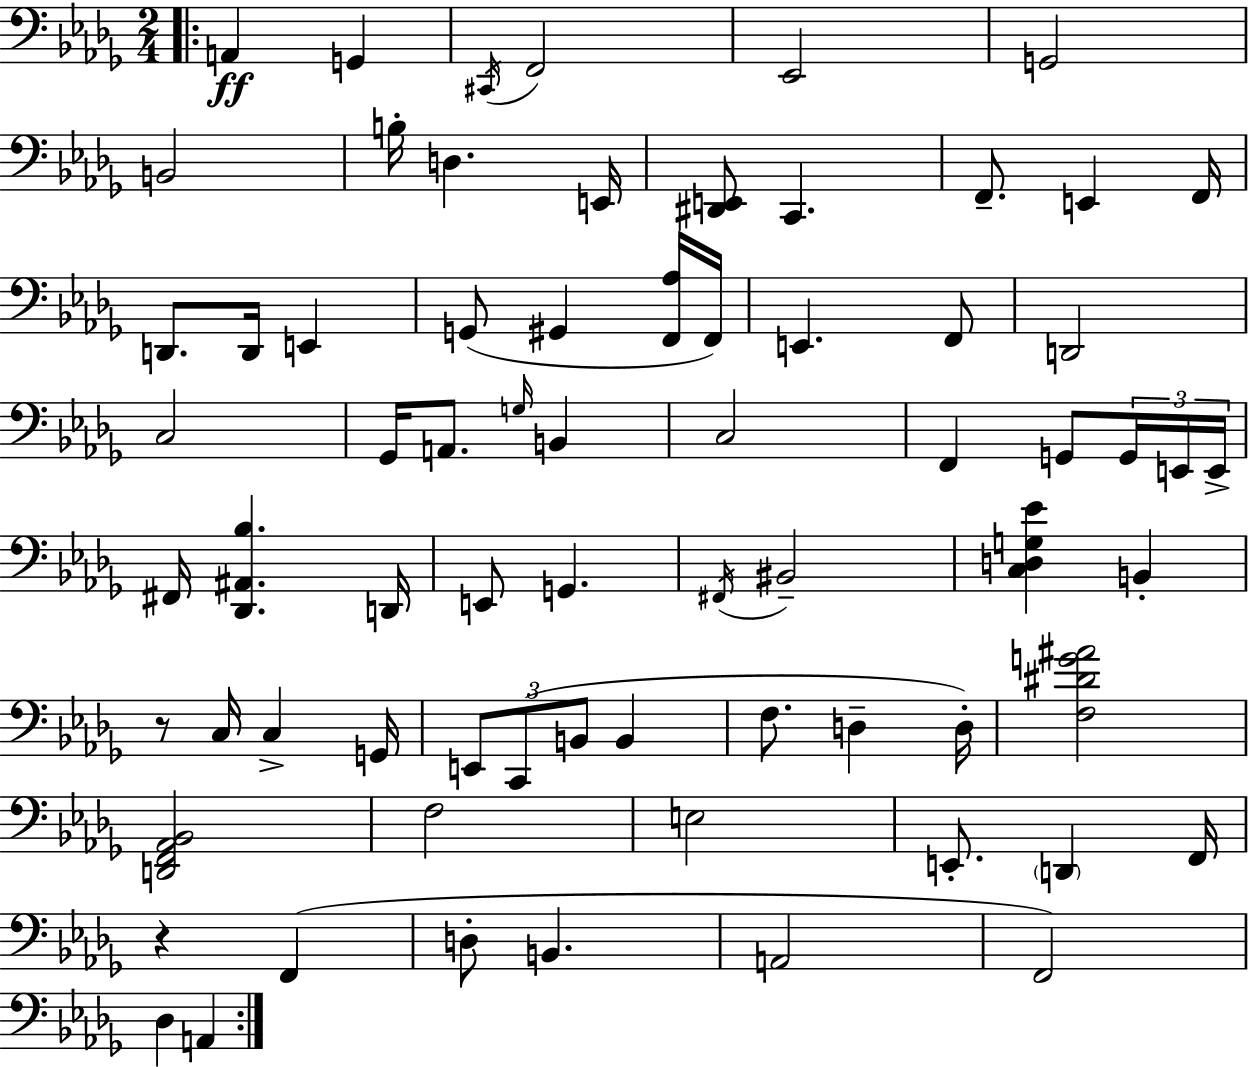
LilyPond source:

{
  \clef bass
  \numericTimeSignature
  \time 2/4
  \key bes \minor
  \repeat volta 2 { \bar ".|:" a,4\ff g,4 | \acciaccatura { cis,16 } f,2 | ees,2 | g,2 | \break b,2 | b16-. d4. e,16 | <dis, e,>8 c,4. | f,8.-- e,4 f,16 | \break d,8. d,16 e,4 | g,8( gis,4 <f, aes>16 f,16) | e,4. f,8 | d,2 | \break c2 | ges,16 a,8. \grace { g16 } b,4 | c2 | f,4 g,8 \tuplet 3/2 { g,16 e,16 e,16-> } | \break fis,16 <des, ais, bes>4. d,16 | e,8 g,4. | \acciaccatura { fis,16 } bis,2-- | <c d g ees'>4 b,4-. | \break r8 c16 c4-> g,16 | \tuplet 3/2 { e,8 c,8( b,8 } b,4 | f8. d4-- d16-.) | <f dis' g' ais'>2 | \break <d, f, aes, bes,>2 | f2 | e2 | e,8.-. \parenthesize d,4 f,16 | \break r4 f,4( | d8-. b,4. | a,2 | f,2) | \break des4 a,4 | }
}